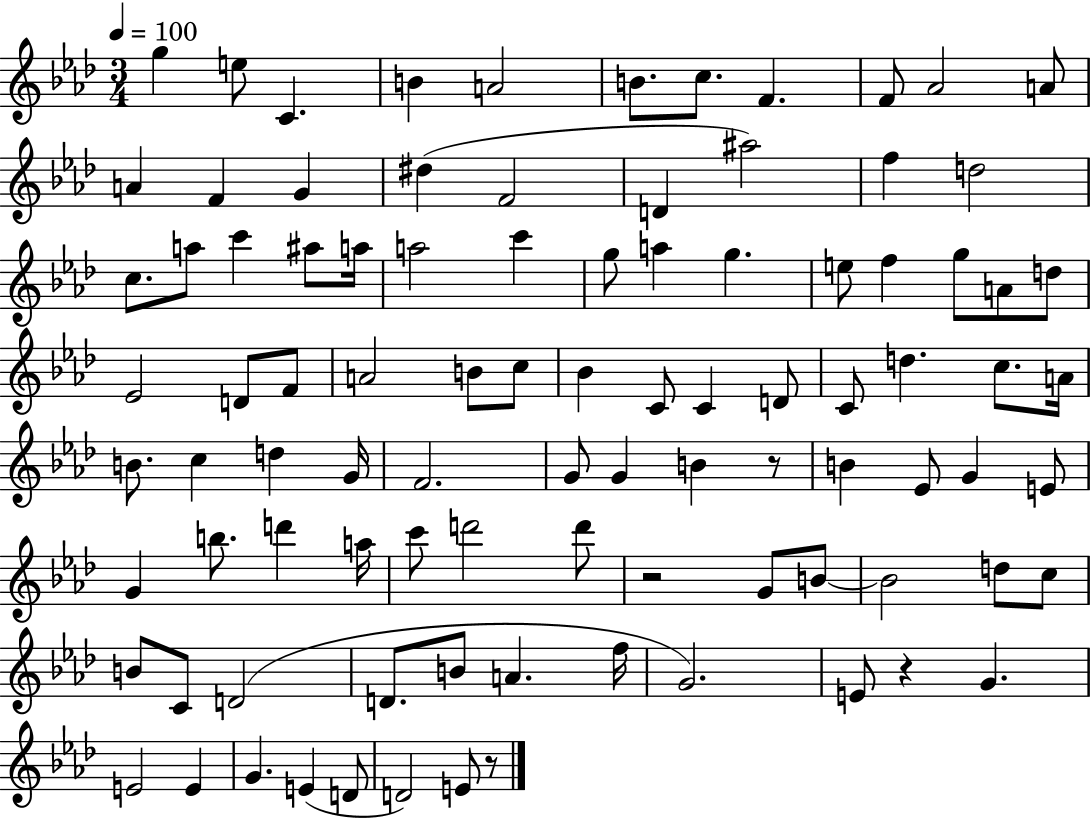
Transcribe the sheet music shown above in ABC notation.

X:1
T:
M:3/4
L:1/8
Q:1/4=100
K:Ab
g2 =e C3 | =B2 =A4 | =B3/2 c3/2 F3 | F A4 =A |
=A2 F2 G2 | (^d2 F4 | =D2 ^a4) | f2 =d4 |
c3/2 =a c'2 ^a =a/2 | =a4 c'2 | g =a2 g3 | =e f2 g =A =d |
E4 =D F | =A4 =B c | B2 C C2 =D | C =d3 c3/2 =A/2 |
=B3/2 c2 =d2 G/2 | F6 | G G2 =B2 z | =B2 E G2 =E |
G2 =b3/2 =d'2 =a/2 | c' =d'4 =d' | z4 G =B- | =B4 =d c |
=B C (=D4 | =D3/2 =B =A3 f/2 | G6) | =E z2 G3 |
=E4 =E2 | G3 (=E2 =D | =D4) =E z |]